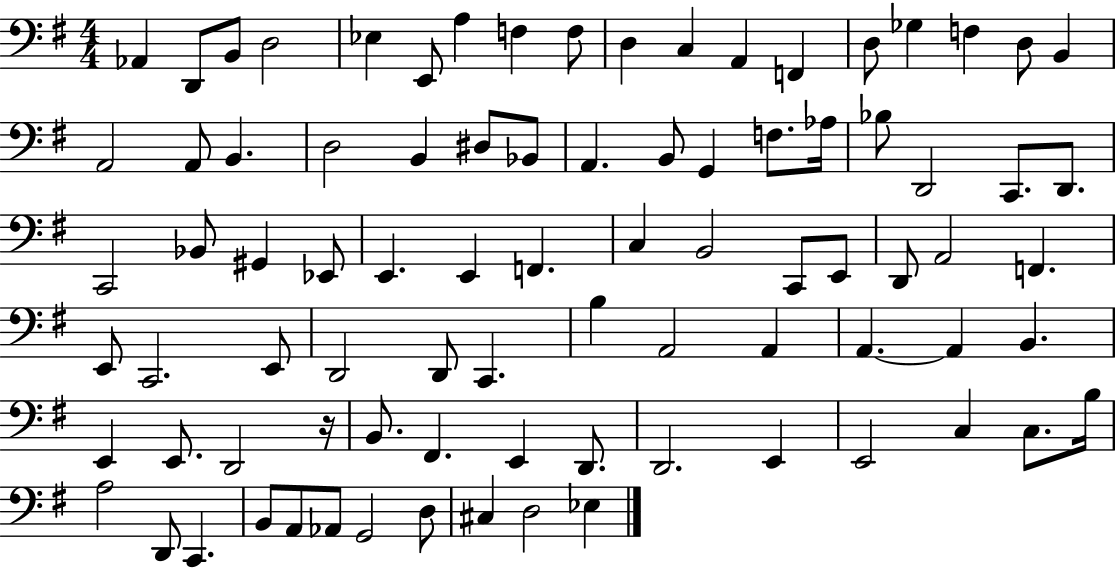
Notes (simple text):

Ab2/q D2/e B2/e D3/h Eb3/q E2/e A3/q F3/q F3/e D3/q C3/q A2/q F2/q D3/e Gb3/q F3/q D3/e B2/q A2/h A2/e B2/q. D3/h B2/q D#3/e Bb2/e A2/q. B2/e G2/q F3/e. Ab3/s Bb3/e D2/h C2/e. D2/e. C2/h Bb2/e G#2/q Eb2/e E2/q. E2/q F2/q. C3/q B2/h C2/e E2/e D2/e A2/h F2/q. E2/e C2/h. E2/e D2/h D2/e C2/q. B3/q A2/h A2/q A2/q. A2/q B2/q. E2/q E2/e. D2/h R/s B2/e. F#2/q. E2/q D2/e. D2/h. E2/q E2/h C3/q C3/e. B3/s A3/h D2/e C2/q. B2/e A2/e Ab2/e G2/h D3/e C#3/q D3/h Eb3/q